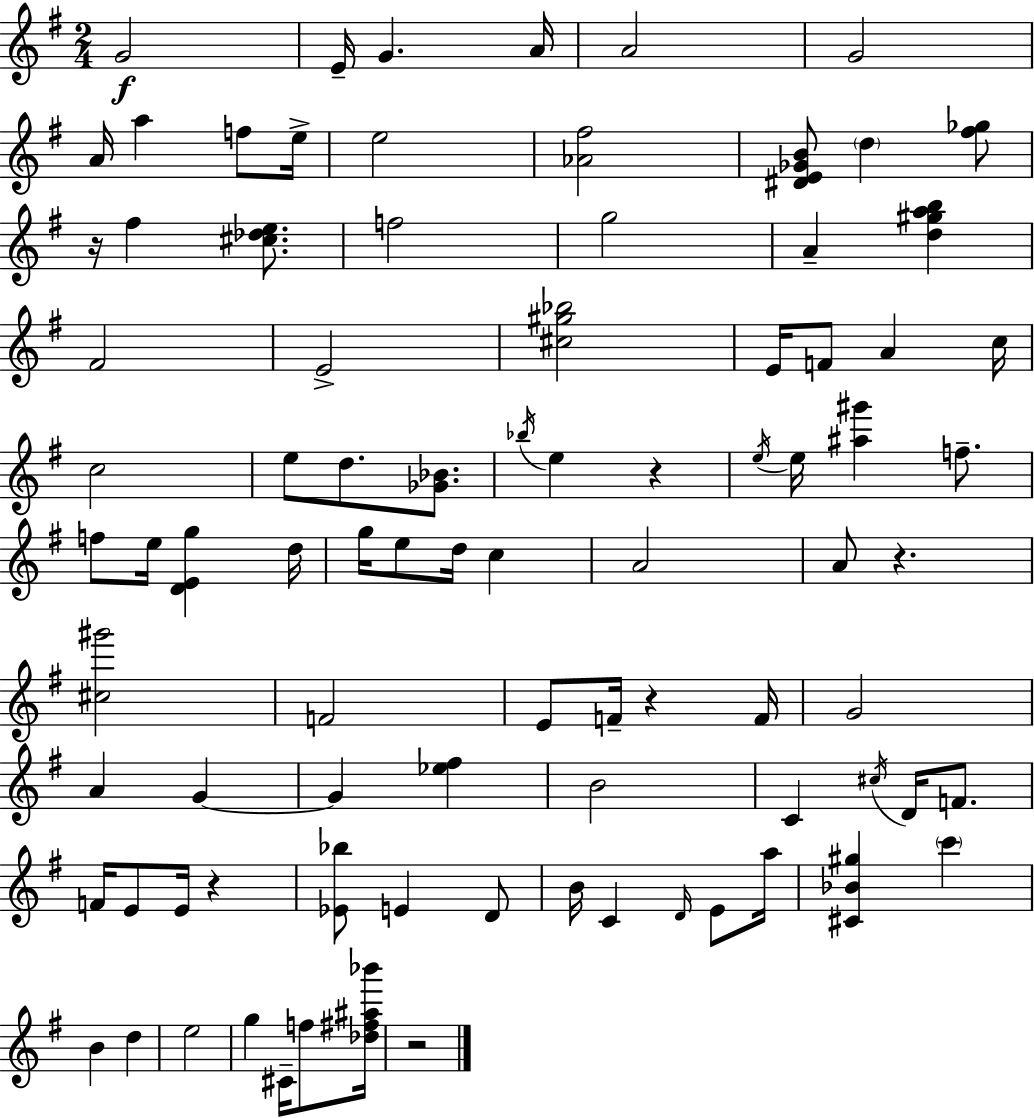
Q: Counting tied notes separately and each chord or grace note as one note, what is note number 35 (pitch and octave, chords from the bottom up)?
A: E5